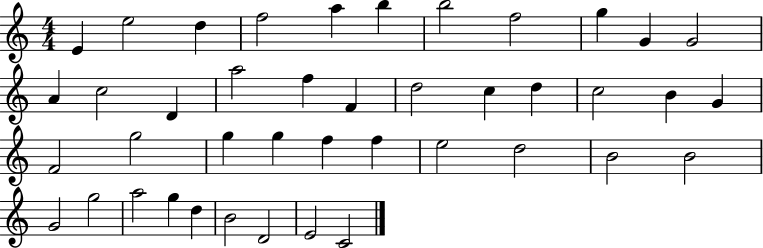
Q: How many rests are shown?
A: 0